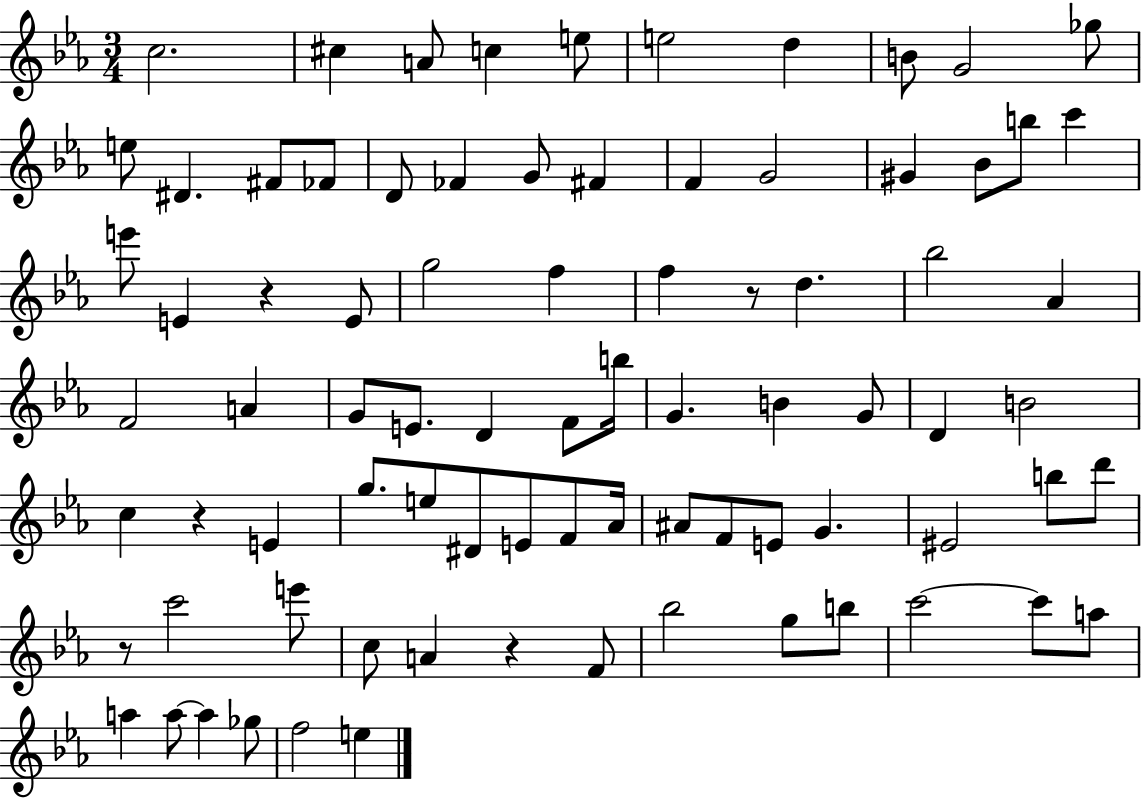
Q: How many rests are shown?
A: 5